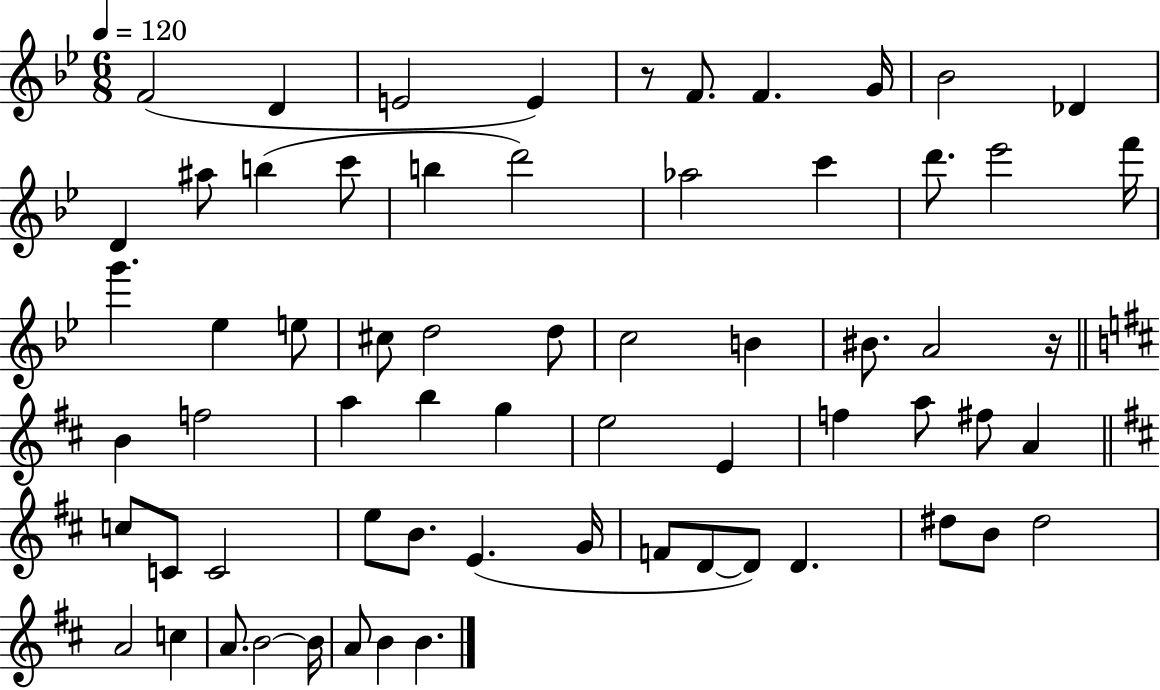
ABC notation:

X:1
T:
M:6/8
L:1/8
Q:1/4=120
K:Bb
(F4 D2 | =E4 =E2) | z F3/2 F3 G/2 | B4 _D2 |
D2 ^a (=b2 c' | =b2 d'4) | _a4 c'2 | d'3/2 e'4 f'/2 |
g'3 e2 =e | ^c d4 d | c4 =B2 | ^B3/2 A4 z/2 ||
K:D
B2 =f4 | a2 b2 g2 | e4 E2 | =f2 a ^f A2 ||
K:Bm
=c =C =C4 | e B3/2 (E3 G/2 | =F D- D) D3 | ^d B ^d4 |
A4 =c2 | A3/2 B4- B/2 | A B2 B3 |]